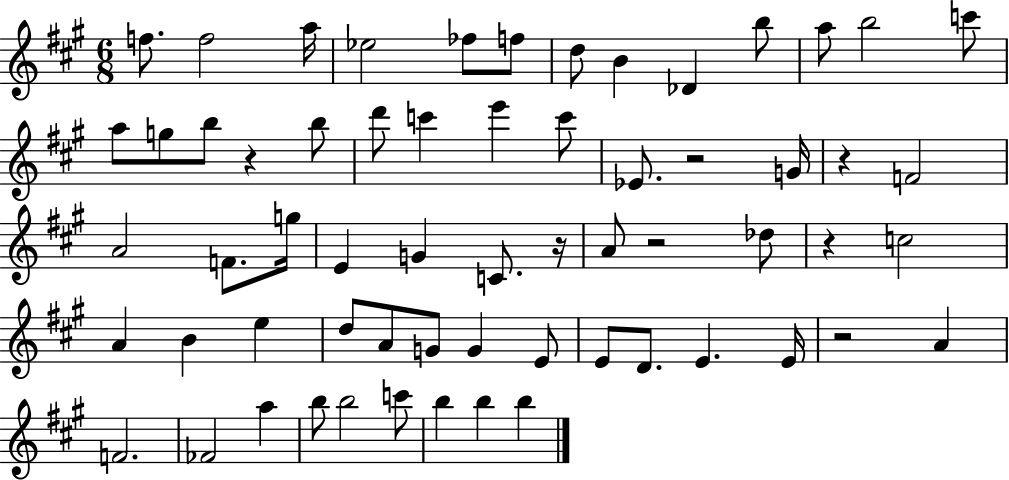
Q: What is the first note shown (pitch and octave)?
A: F5